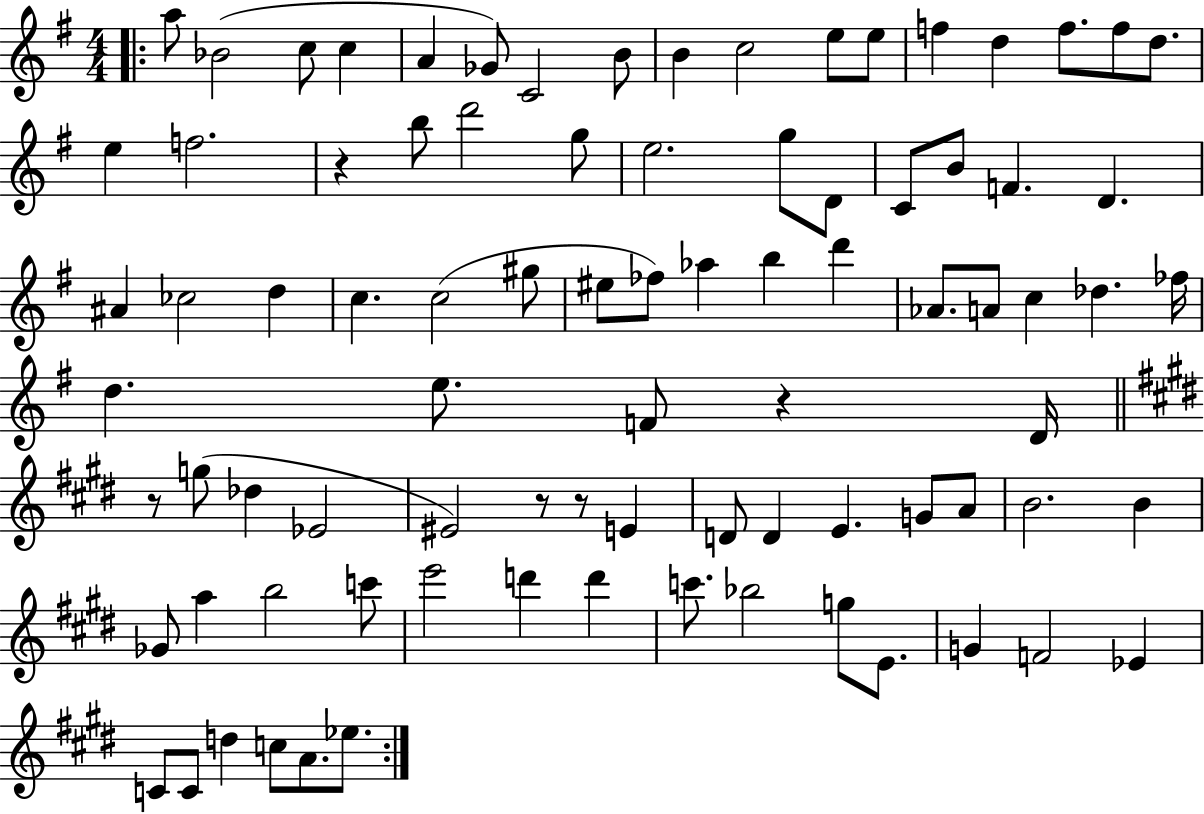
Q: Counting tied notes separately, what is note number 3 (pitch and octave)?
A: C5